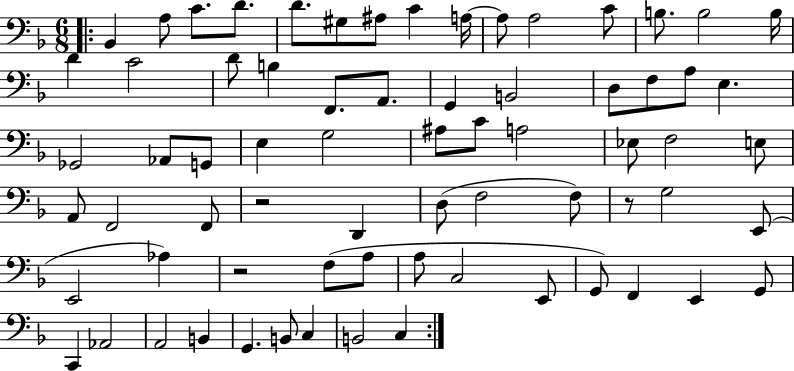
X:1
T:
M:6/8
L:1/8
K:F clef=bass
|: B,,2 A, C3/2 D3/2 | D3/2 ^G, ^A, C2 =A,/2- | A, A,4 C | =B,3/2 =B,4 =B,/2 |
D2 C4 | D =B,2 F,,3/2 A,,3/2 | G,,2 =B,,4 | D, F, A, E,3 |
_G,,4 _A,, =G,, | E,2 G,4 | ^A, C =A,4 | _E, F,4 =E, |
A,, F,,4 F,, | z4 D,,2 | (D, F,4 F,) | z G,4 (E,, |
E,,4 _A,2) | z4 (F, A, | A, C,4 E,, | G,,) F,,2 E,,2 G,, |
C,,2 _A,,4 | A,,4 =B,,2 | G,,3 =B,, C,2 | =B,,4 C,2 :|